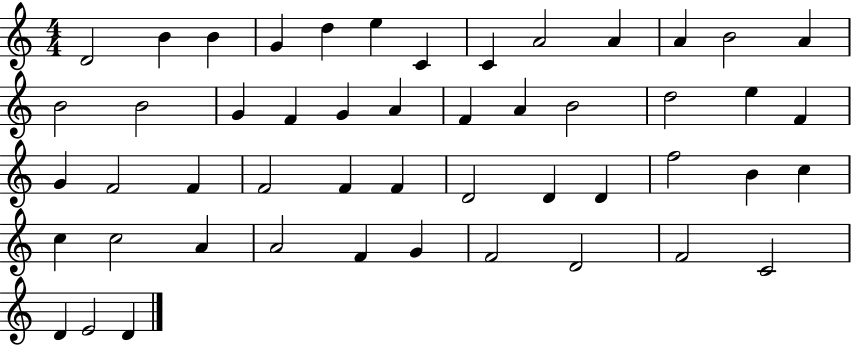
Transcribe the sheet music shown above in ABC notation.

X:1
T:
M:4/4
L:1/8
K:C
D4 B2 B2 | G2 d2 e2 C2 | C2 A4 A2 | A2 B4 A2 |
B4 B4 | G2 F2 G2 A2 | F2 A2 B4 | d4 e2 F2 |
G2 F4 F2 | F4 F2 F2 | D4 D2 D2 | f4 B2 c2 |
c2 c4 A2 | A4 F2 G2 | F4 D4 | F4 C4 |
D2 E4 D2 |]